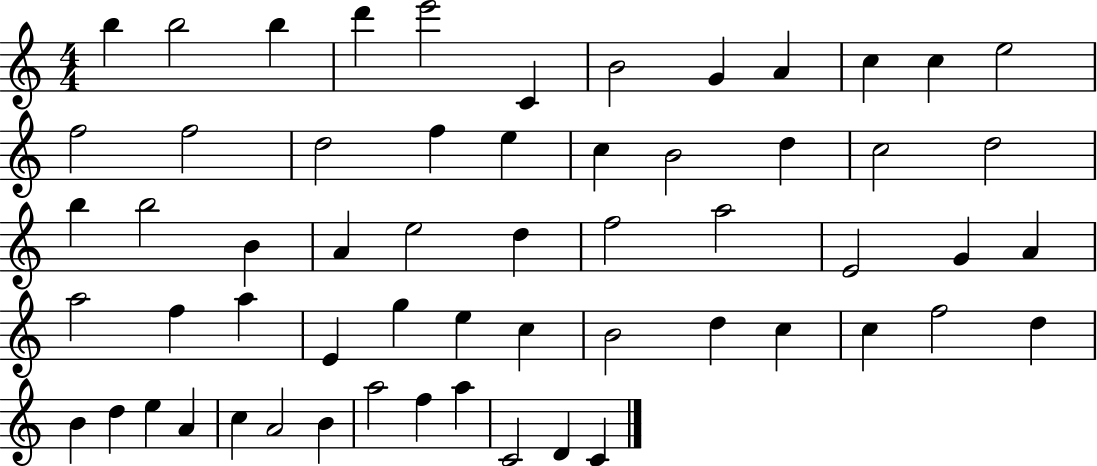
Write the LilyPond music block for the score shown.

{
  \clef treble
  \numericTimeSignature
  \time 4/4
  \key c \major
  b''4 b''2 b''4 | d'''4 e'''2 c'4 | b'2 g'4 a'4 | c''4 c''4 e''2 | \break f''2 f''2 | d''2 f''4 e''4 | c''4 b'2 d''4 | c''2 d''2 | \break b''4 b''2 b'4 | a'4 e''2 d''4 | f''2 a''2 | e'2 g'4 a'4 | \break a''2 f''4 a''4 | e'4 g''4 e''4 c''4 | b'2 d''4 c''4 | c''4 f''2 d''4 | \break b'4 d''4 e''4 a'4 | c''4 a'2 b'4 | a''2 f''4 a''4 | c'2 d'4 c'4 | \break \bar "|."
}